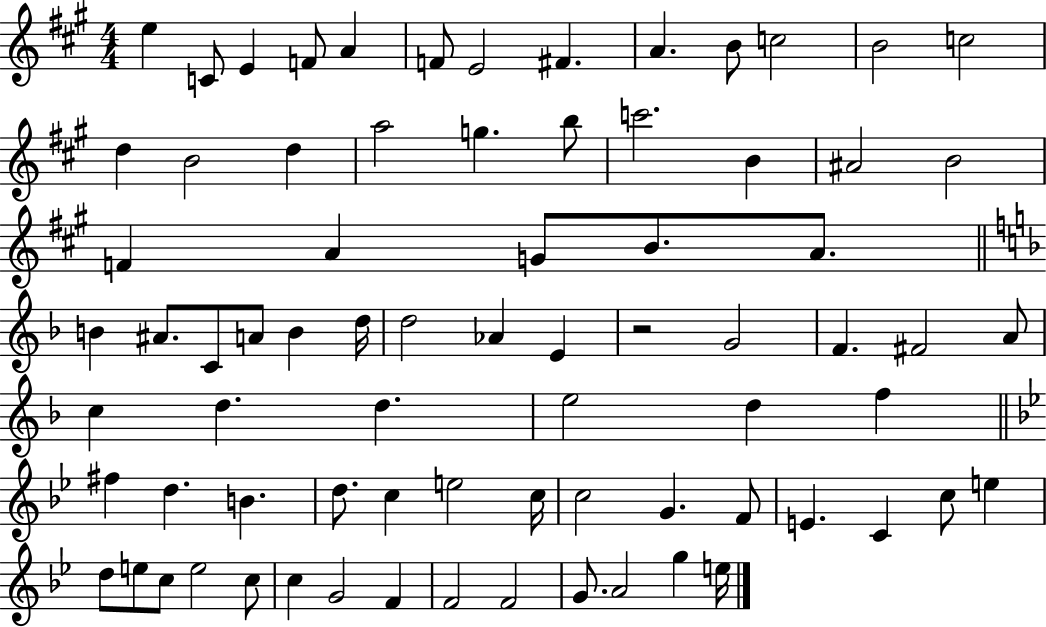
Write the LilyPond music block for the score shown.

{
  \clef treble
  \numericTimeSignature
  \time 4/4
  \key a \major
  e''4 c'8 e'4 f'8 a'4 | f'8 e'2 fis'4. | a'4. b'8 c''2 | b'2 c''2 | \break d''4 b'2 d''4 | a''2 g''4. b''8 | c'''2. b'4 | ais'2 b'2 | \break f'4 a'4 g'8 b'8. a'8. | \bar "||" \break \key f \major b'4 ais'8. c'8 a'8 b'4 d''16 | d''2 aes'4 e'4 | r2 g'2 | f'4. fis'2 a'8 | \break c''4 d''4. d''4. | e''2 d''4 f''4 | \bar "||" \break \key bes \major fis''4 d''4. b'4. | d''8. c''4 e''2 c''16 | c''2 g'4. f'8 | e'4. c'4 c''8 e''4 | \break d''8 e''8 c''8 e''2 c''8 | c''4 g'2 f'4 | f'2 f'2 | g'8. a'2 g''4 e''16 | \break \bar "|."
}